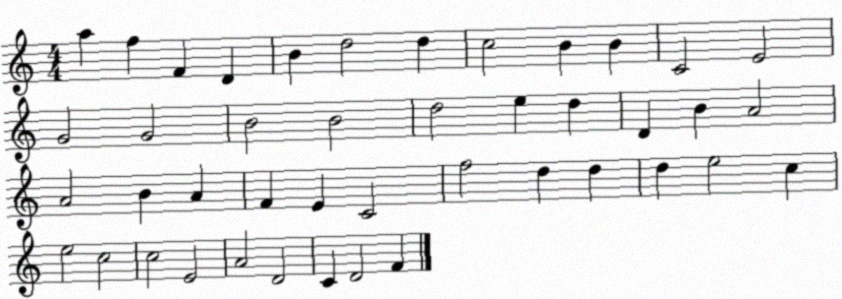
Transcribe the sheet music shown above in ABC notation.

X:1
T:
M:4/4
L:1/8
K:C
a2 f2 F2 D2 | B2 d4 d2 | c4 B2 B2 | C4 E4 |
G4 G4 | B4 B4 | d4 e2 d2 | D2 B2 A4 |
A4 B2 A2 | F2 E2 C4 | f4 d2 d2 | d2 e4 c2 |
e4 c4 | c4 E4 | A4 D4 | C2 D4 F2 |]